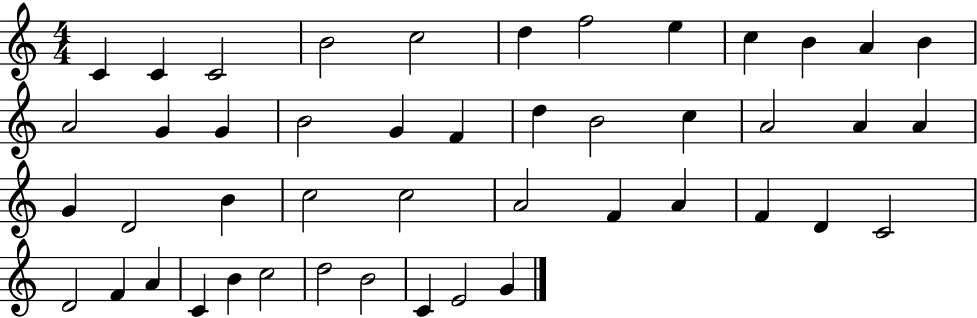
C4/q C4/q C4/h B4/h C5/h D5/q F5/h E5/q C5/q B4/q A4/q B4/q A4/h G4/q G4/q B4/h G4/q F4/q D5/q B4/h C5/q A4/h A4/q A4/q G4/q D4/h B4/q C5/h C5/h A4/h F4/q A4/q F4/q D4/q C4/h D4/h F4/q A4/q C4/q B4/q C5/h D5/h B4/h C4/q E4/h G4/q